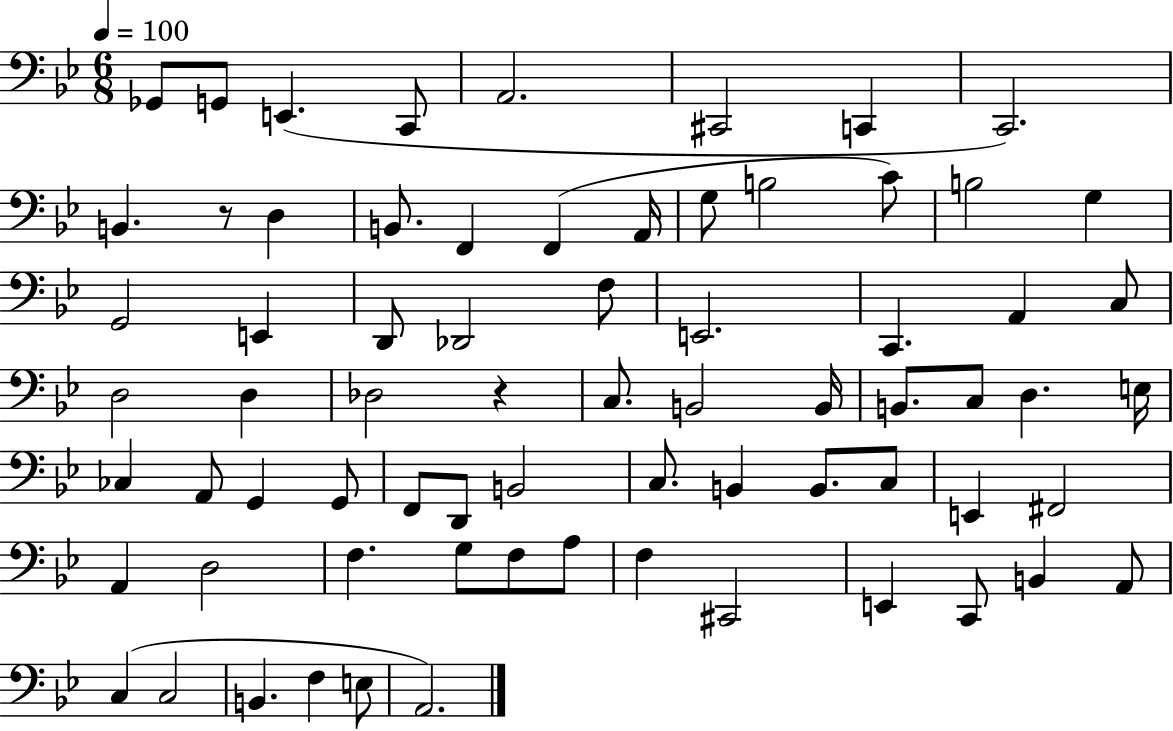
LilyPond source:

{
  \clef bass
  \numericTimeSignature
  \time 6/8
  \key bes \major
  \tempo 4 = 100
  ges,8 g,8 e,4.( c,8 | a,2. | cis,2 c,4 | c,2.) | \break b,4. r8 d4 | b,8. f,4 f,4( a,16 | g8 b2 c'8) | b2 g4 | \break g,2 e,4 | d,8 des,2 f8 | e,2. | c,4. a,4 c8 | \break d2 d4 | des2 r4 | c8. b,2 b,16 | b,8. c8 d4. e16 | \break ces4 a,8 g,4 g,8 | f,8 d,8 b,2 | c8. b,4 b,8. c8 | e,4 fis,2 | \break a,4 d2 | f4. g8 f8 a8 | f4 cis,2 | e,4 c,8 b,4 a,8 | \break c4( c2 | b,4. f4 e8 | a,2.) | \bar "|."
}